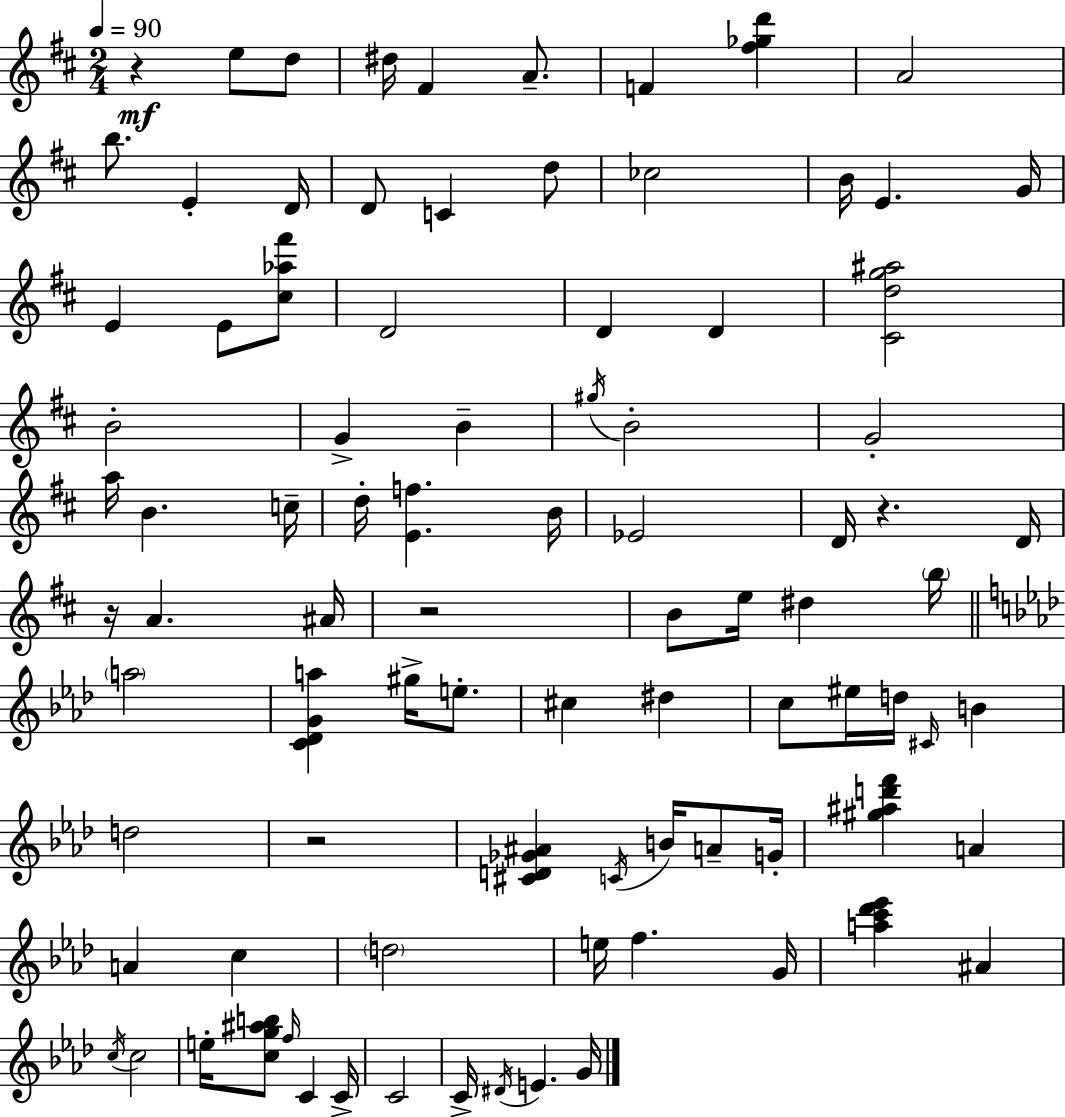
R/q E5/e D5/e D#5/s F#4/q A4/e. F4/q [F#5,Gb5,D6]/q A4/h B5/e. E4/q D4/s D4/e C4/q D5/e Cb5/h B4/s E4/q. G4/s E4/q E4/e [C#5,Ab5,F#6]/e D4/h D4/q D4/q [C#4,D5,G5,A#5]/h B4/h G4/q B4/q {G#5/s} B4/h G4/h A5/s B4/q. C5/s D5/s [E4,F5]/q. B4/s Eb4/h D4/s R/q. D4/s R/s A4/q. A#4/s R/h B4/e E5/s D#5/q B5/s A5/h [C4,Db4,G4,A5]/q G#5/s E5/e. C#5/q D#5/q C5/e E#5/s D5/s {C#4/s} B4/q D5/h R/h [C#4,D4,Gb4,A#4]/q {C4/s} B4/s A4/e G4/s [G#5,A#5,D6,F6]/q A4/q A4/q C5/q D5/h E5/s F5/q. G4/s [A5,C6,Db6,Eb6]/q A#4/q {C5/s} C5/h E5/s [C5,G5,A#5,B5]/e {F5/s} C4/q C4/s C4/h C4/s {D#4/s} E4/q. G4/s